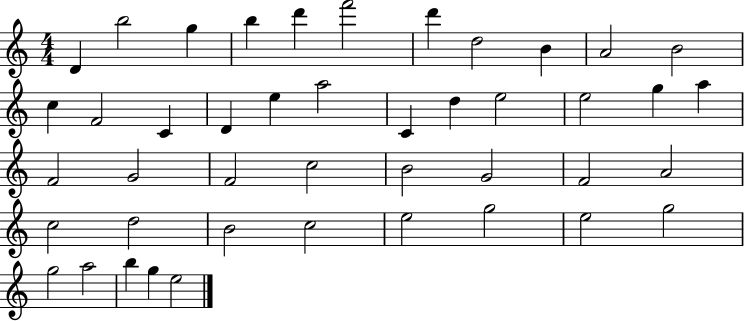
D4/q B5/h G5/q B5/q D6/q F6/h D6/q D5/h B4/q A4/h B4/h C5/q F4/h C4/q D4/q E5/q A5/h C4/q D5/q E5/h E5/h G5/q A5/q F4/h G4/h F4/h C5/h B4/h G4/h F4/h A4/h C5/h D5/h B4/h C5/h E5/h G5/h E5/h G5/h G5/h A5/h B5/q G5/q E5/h